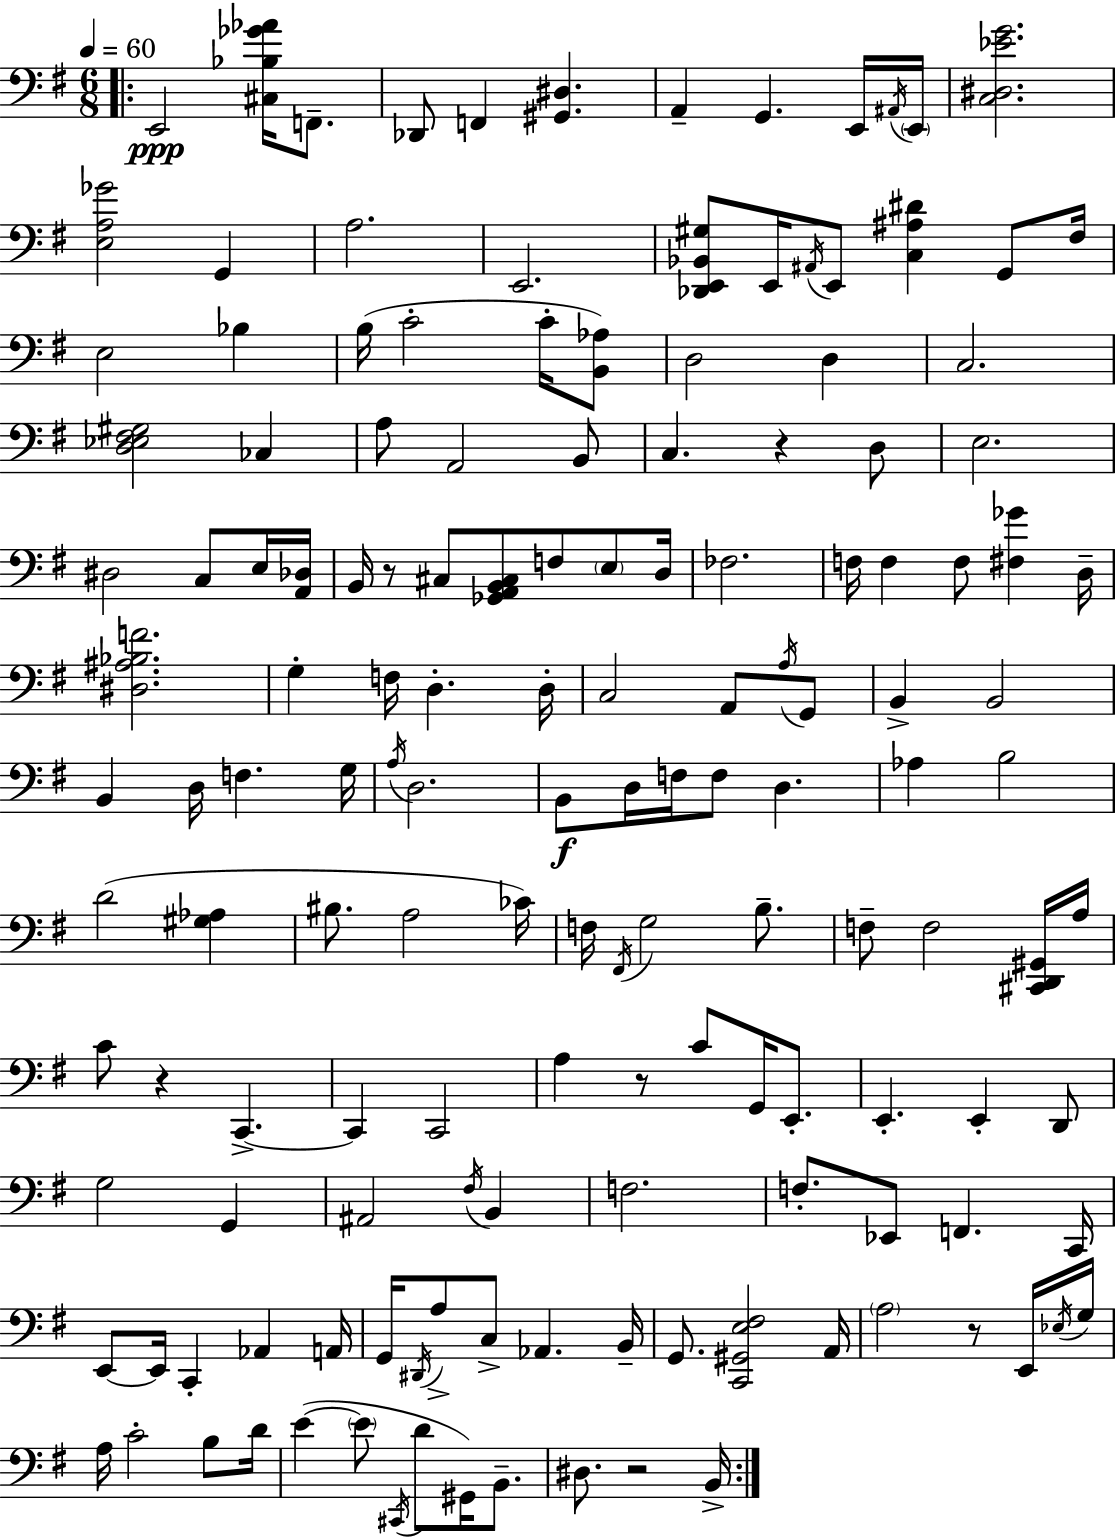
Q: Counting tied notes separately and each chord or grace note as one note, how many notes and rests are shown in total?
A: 150